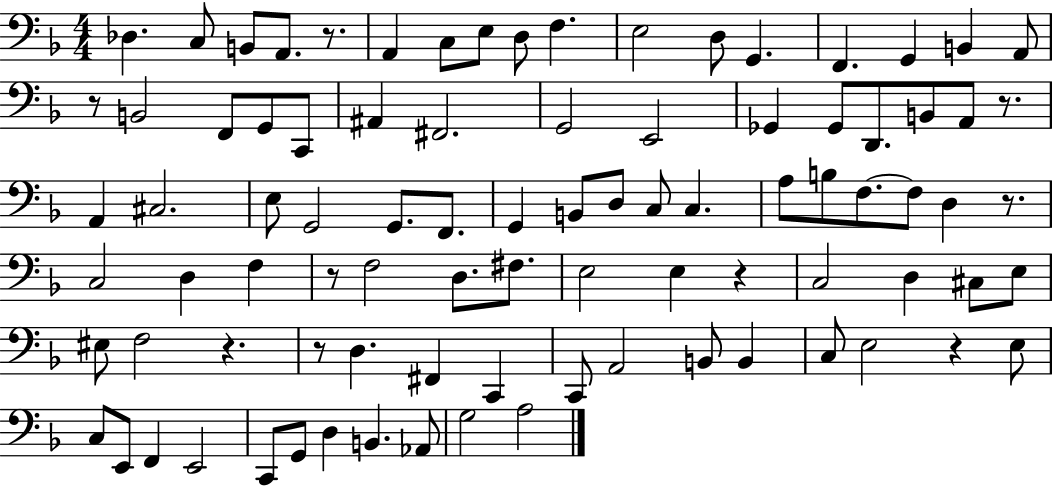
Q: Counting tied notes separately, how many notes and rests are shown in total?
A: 89